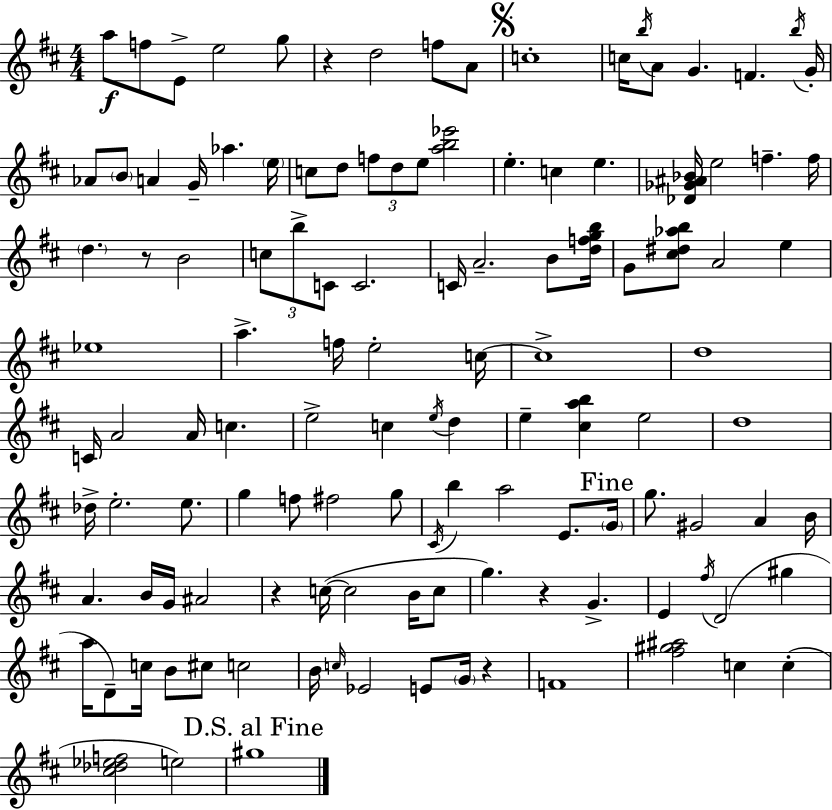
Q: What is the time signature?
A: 4/4